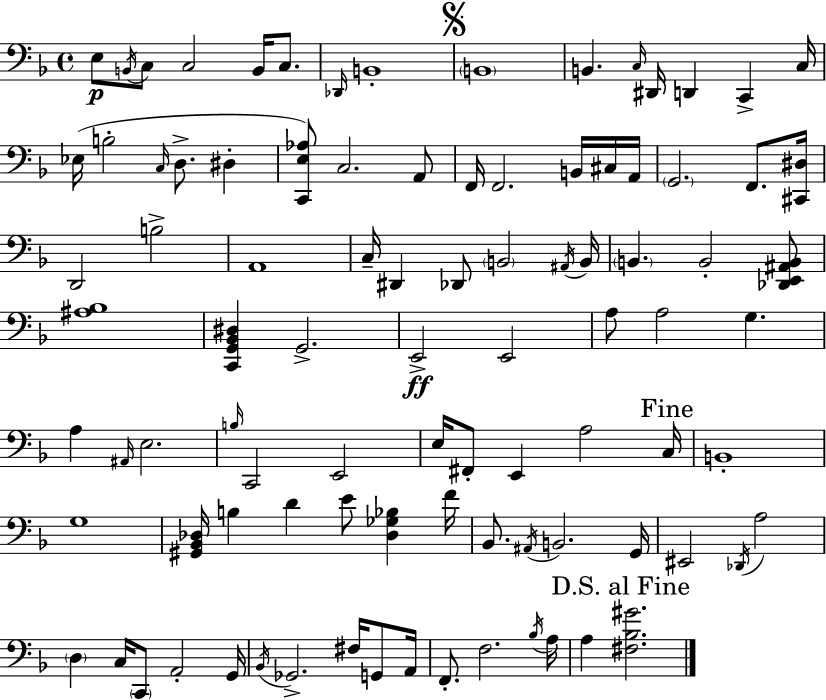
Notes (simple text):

E3/e {B2/s} C3/e C3/h B2/s C3/e. {Db2/s} B2/w B2/w B2/q. {C3/s} D#2/s D2/q C2/q C3/s Eb3/s B3/h {C3/s} D3/e. D#3/q [C2,E3,Ab3]/e C3/h. A2/e F2/s F2/h. B2/s C#3/s A2/s G2/h. F2/e. [C#2,D#3]/s D2/h B3/h A2/w C3/s D#2/q Db2/e B2/h {A#2/s} B2/s B2/q. B2/h [Db2,E2,A#2,B2]/e [A#3,Bb3]/w [C2,G2,Bb2,D#3]/q G2/h. E2/h E2/h A3/e A3/h G3/q. A3/q {A#2/s} E3/h. {B3/s} C2/h E2/h E3/s F#2/e E2/q A3/h C3/s B2/w G3/w [G#2,Bb2,Db3]/s B3/q D4/q E4/e [Db3,Gb3,Bb3]/q F4/s Bb2/e. {A#2/s} B2/h. G2/s E#2/h {Db2/s} A3/h D3/q C3/s C2/e A2/h G2/s {Bb2/s} Gb2/h. F#3/s G2/e A2/s F2/e. F3/h. {Bb3/s} A3/s A3/q [F#3,Bb3,G#4]/h.